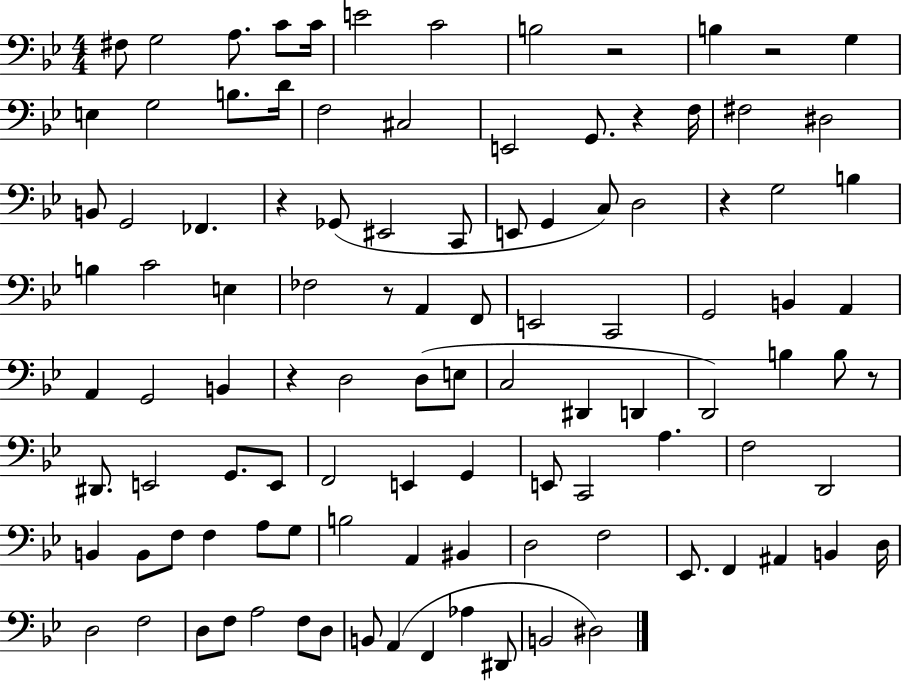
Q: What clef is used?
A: bass